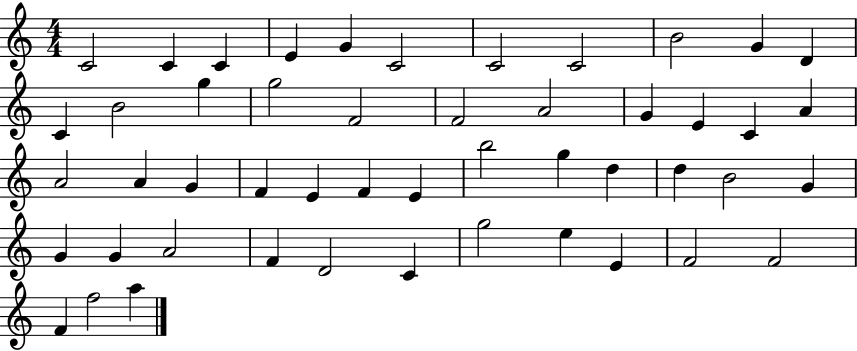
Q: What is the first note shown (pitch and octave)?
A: C4